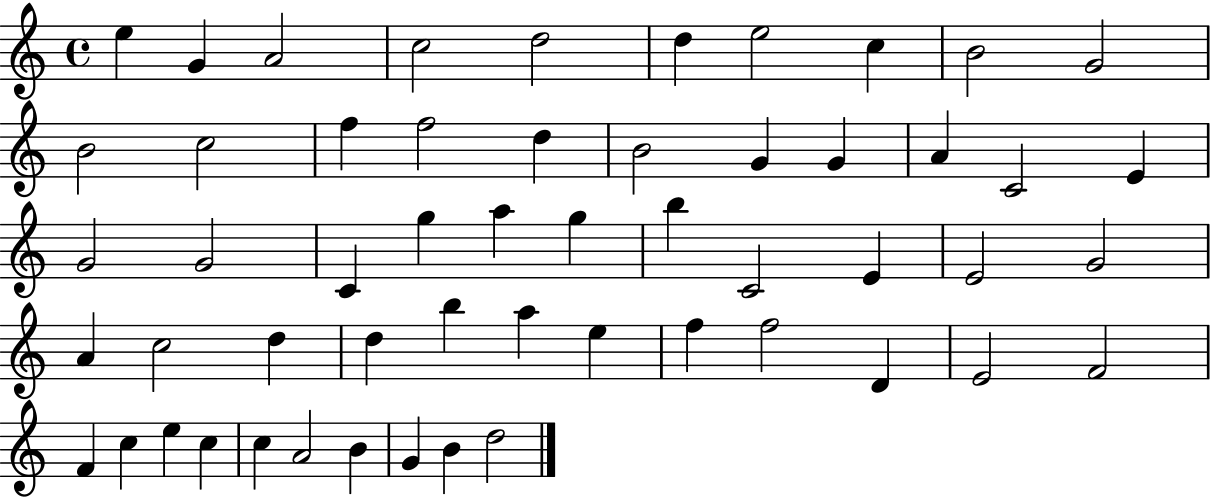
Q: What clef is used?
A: treble